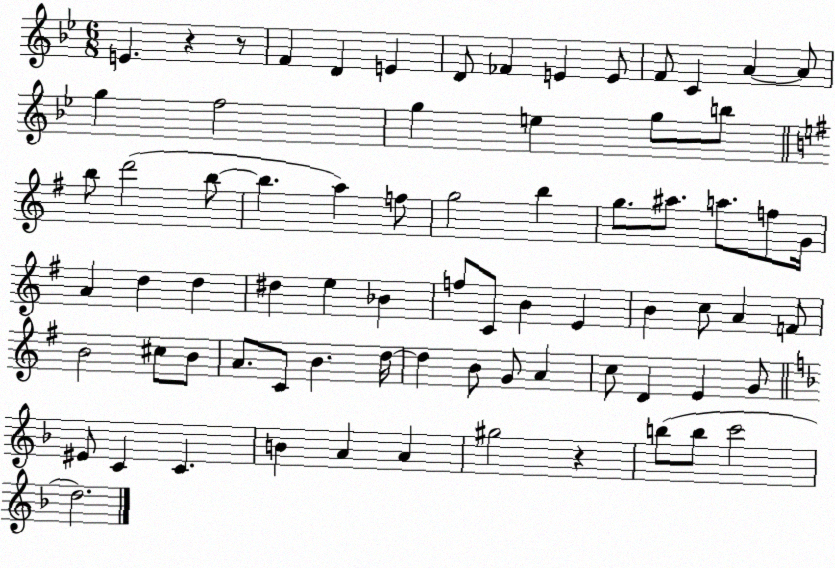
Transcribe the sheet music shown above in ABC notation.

X:1
T:
M:6/8
L:1/8
K:Bb
=E3 z2 z | F2 D2 =E2 | D _F2 =E2 =E | F C2 A2- A |
g2 f4 | g2 =e2 g =b ||
K:Em
b (d'4 b- | b3 a2) =f | g4 b2 | g3/2 ^a3/2 =a3/2 =f G/2 |
A2 d2 d2 | ^d2 e2 _B2 | =f C B2 E2 | B2 c A2 =F |
B4 ^c B | A3/2 C B3 d/2- | d2 B G A2 | c D2 E2 G ||
K:Dm
^E C2 C3 | =B2 A2 A2 | ^g4 z2 | (=b =b c'4 |
d6) |]